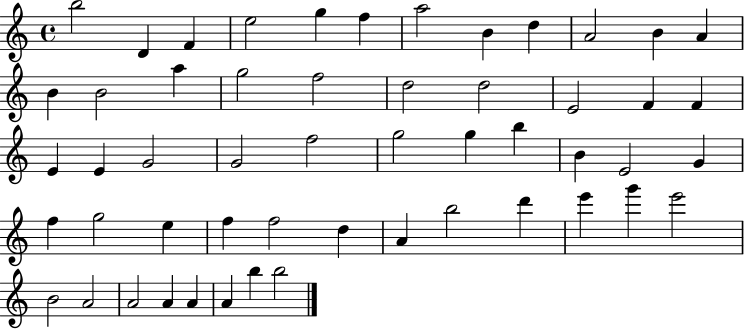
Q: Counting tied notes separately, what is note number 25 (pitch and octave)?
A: G4